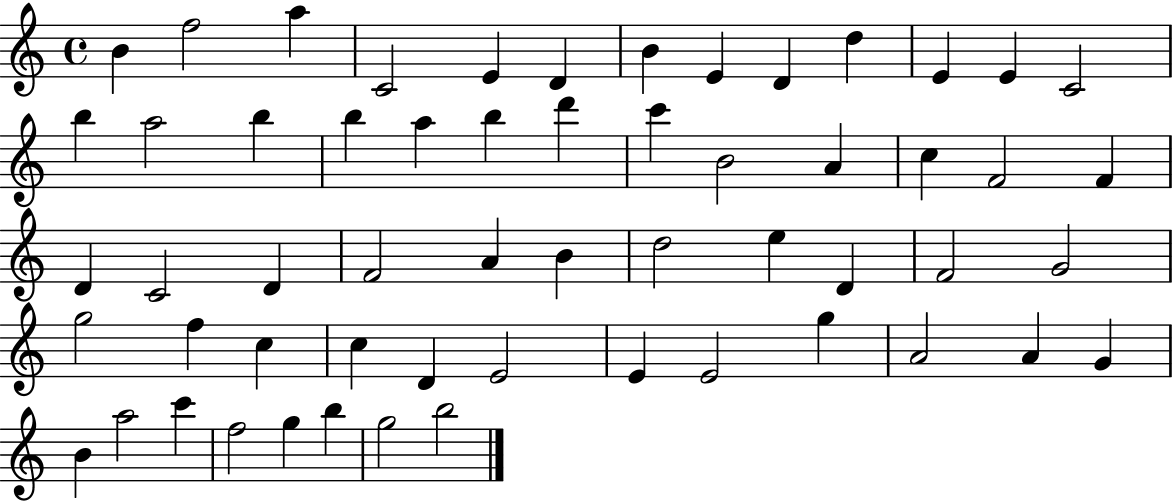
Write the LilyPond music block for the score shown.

{
  \clef treble
  \time 4/4
  \defaultTimeSignature
  \key c \major
  b'4 f''2 a''4 | c'2 e'4 d'4 | b'4 e'4 d'4 d''4 | e'4 e'4 c'2 | \break b''4 a''2 b''4 | b''4 a''4 b''4 d'''4 | c'''4 b'2 a'4 | c''4 f'2 f'4 | \break d'4 c'2 d'4 | f'2 a'4 b'4 | d''2 e''4 d'4 | f'2 g'2 | \break g''2 f''4 c''4 | c''4 d'4 e'2 | e'4 e'2 g''4 | a'2 a'4 g'4 | \break b'4 a''2 c'''4 | f''2 g''4 b''4 | g''2 b''2 | \bar "|."
}